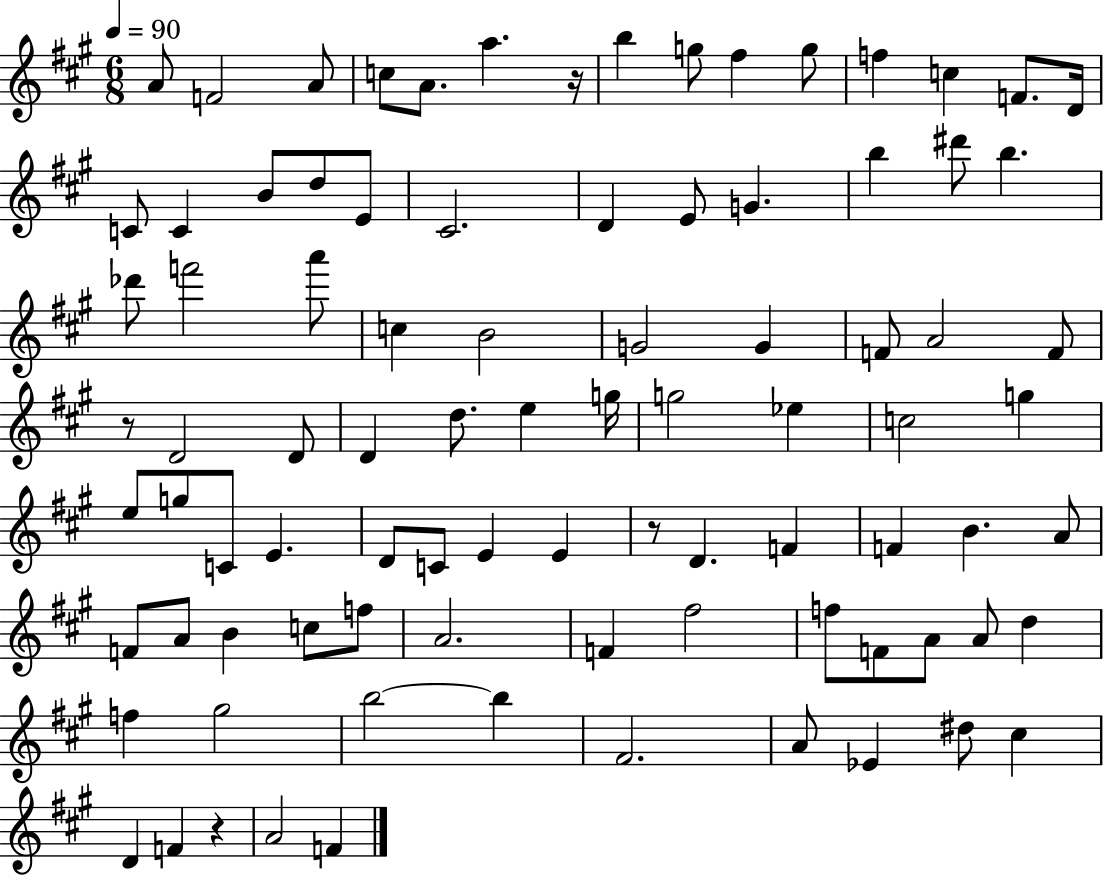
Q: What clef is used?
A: treble